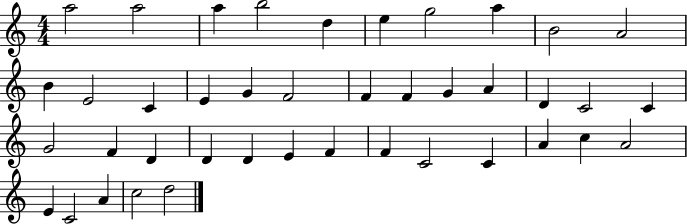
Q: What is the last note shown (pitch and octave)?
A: D5